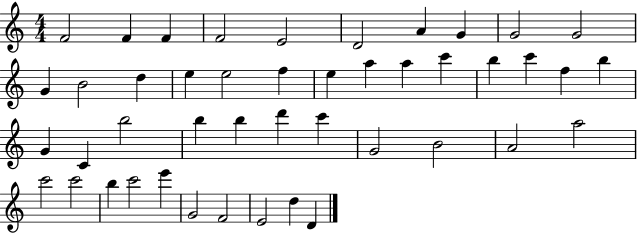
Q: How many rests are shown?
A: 0